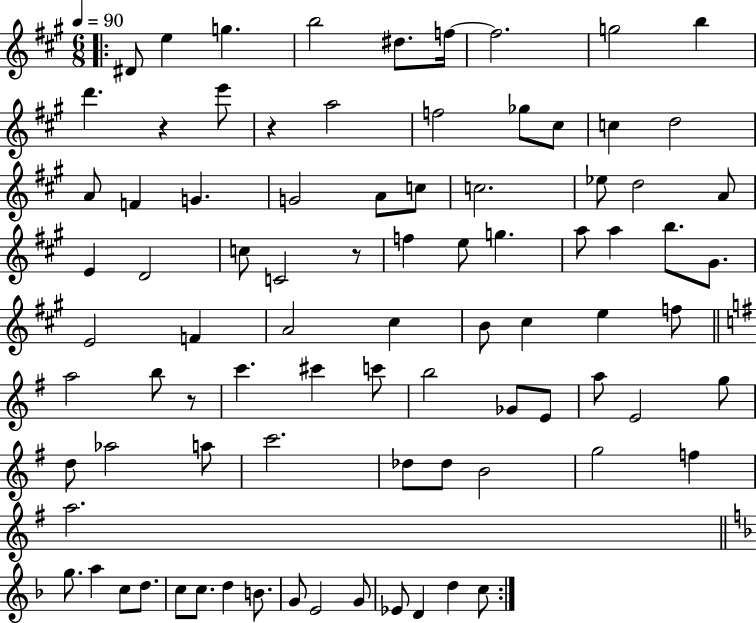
D#4/e E5/q G5/q. B5/h D#5/e. F5/s F5/h. G5/h B5/q D6/q. R/q E6/e R/q A5/h F5/h Gb5/e C#5/e C5/q D5/h A4/e F4/q G4/q. G4/h A4/e C5/e C5/h. Eb5/e D5/h A4/e E4/q D4/h C5/e C4/h R/e F5/q E5/e G5/q. A5/e A5/q B5/e. G#4/e. E4/h F4/q A4/h C#5/q B4/e C#5/q E5/q F5/e A5/h B5/e R/e C6/q. C#6/q C6/e B5/h Gb4/e E4/e A5/e E4/h G5/e D5/e Ab5/h A5/e C6/h. Db5/e Db5/e B4/h G5/h F5/q A5/h. G5/e. A5/q C5/e D5/e. C5/e C5/e. D5/q B4/e. G4/e E4/h G4/e Eb4/e D4/q D5/q C5/e